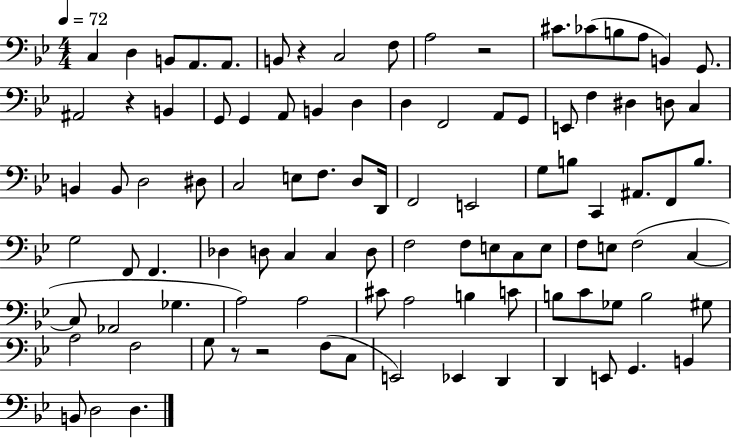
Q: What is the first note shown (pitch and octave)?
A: C3